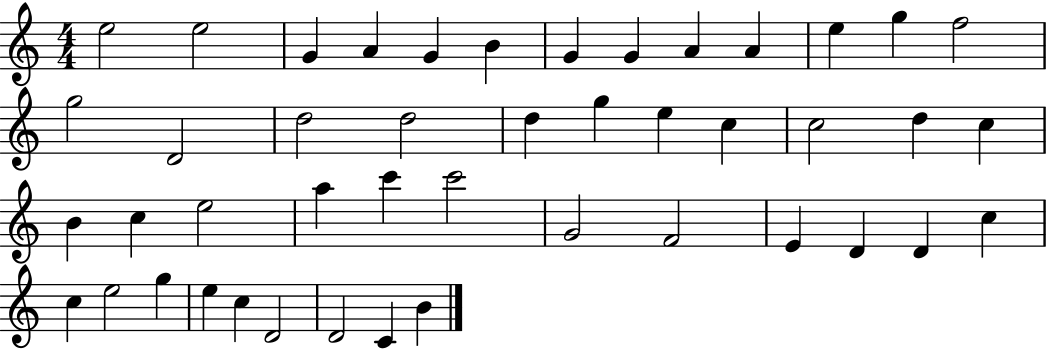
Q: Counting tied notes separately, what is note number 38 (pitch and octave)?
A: E5